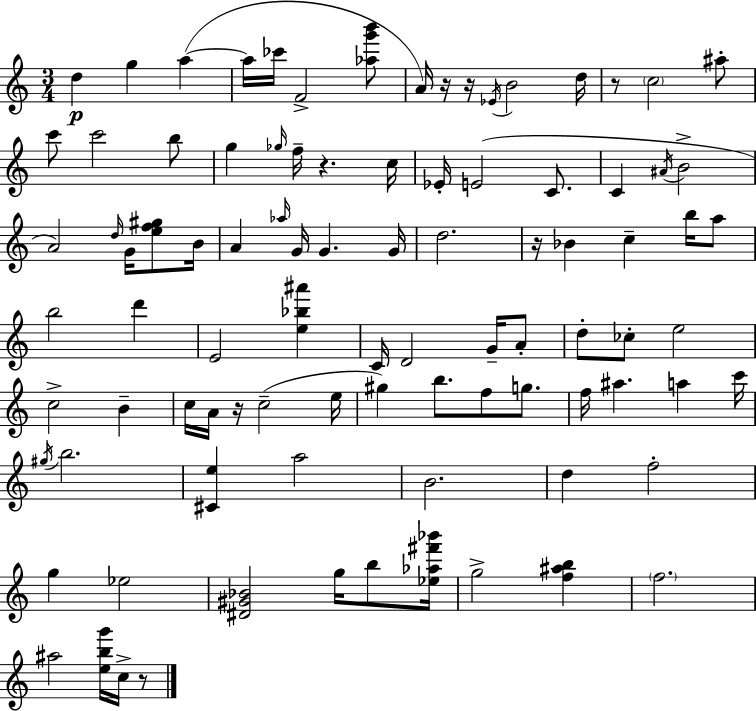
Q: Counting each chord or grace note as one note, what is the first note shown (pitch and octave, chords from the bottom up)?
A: D5